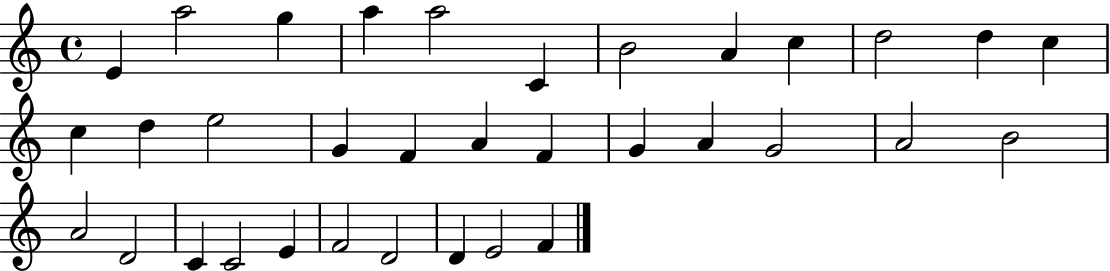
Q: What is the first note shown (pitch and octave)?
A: E4